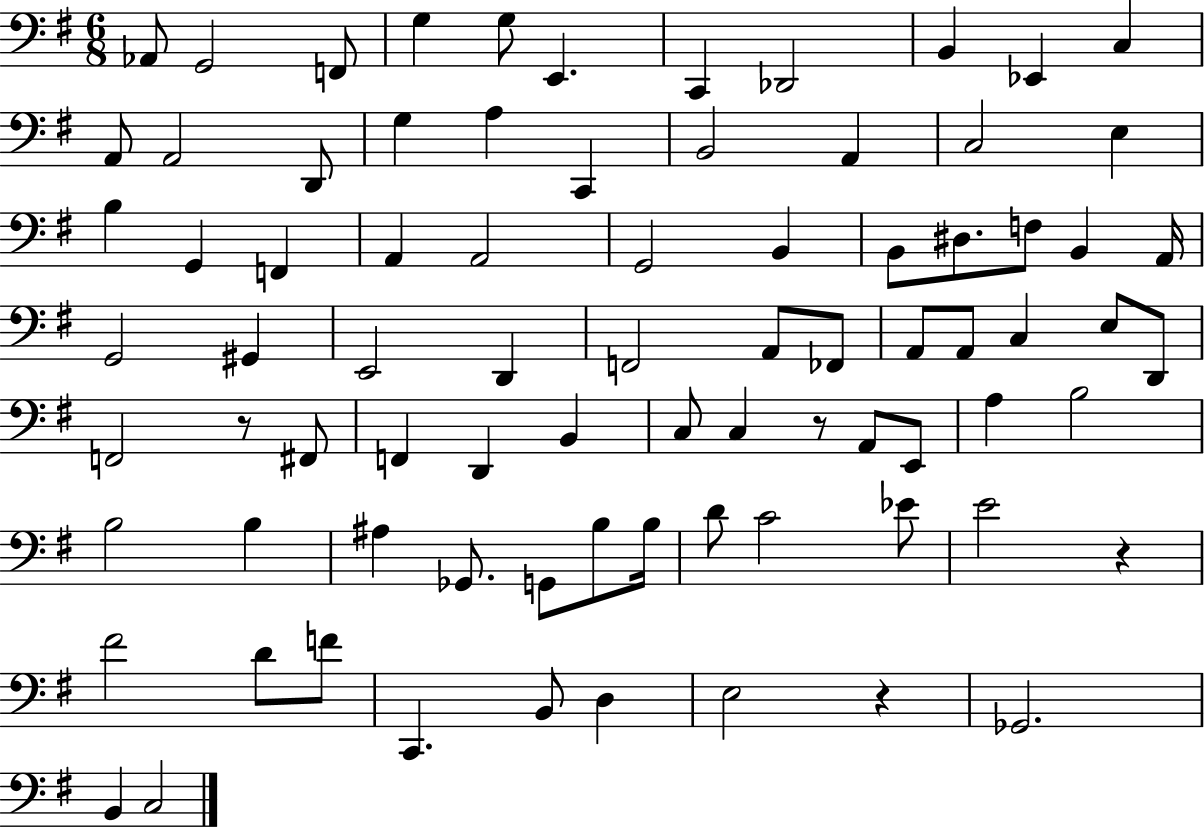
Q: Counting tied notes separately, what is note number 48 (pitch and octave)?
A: F2